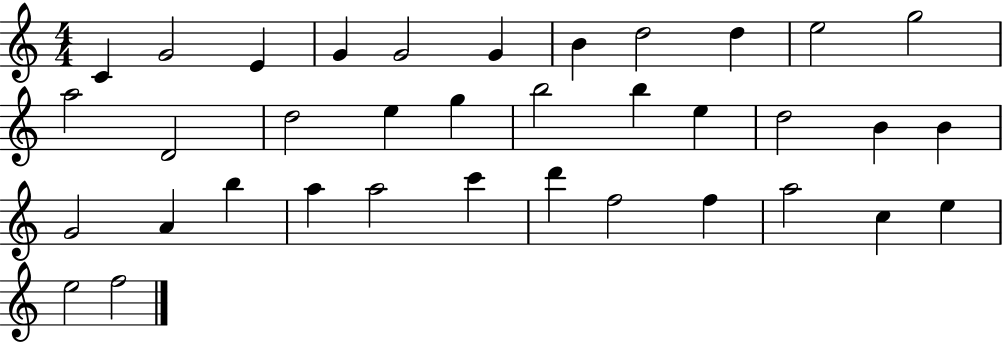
C4/q G4/h E4/q G4/q G4/h G4/q B4/q D5/h D5/q E5/h G5/h A5/h D4/h D5/h E5/q G5/q B5/h B5/q E5/q D5/h B4/q B4/q G4/h A4/q B5/q A5/q A5/h C6/q D6/q F5/h F5/q A5/h C5/q E5/q E5/h F5/h